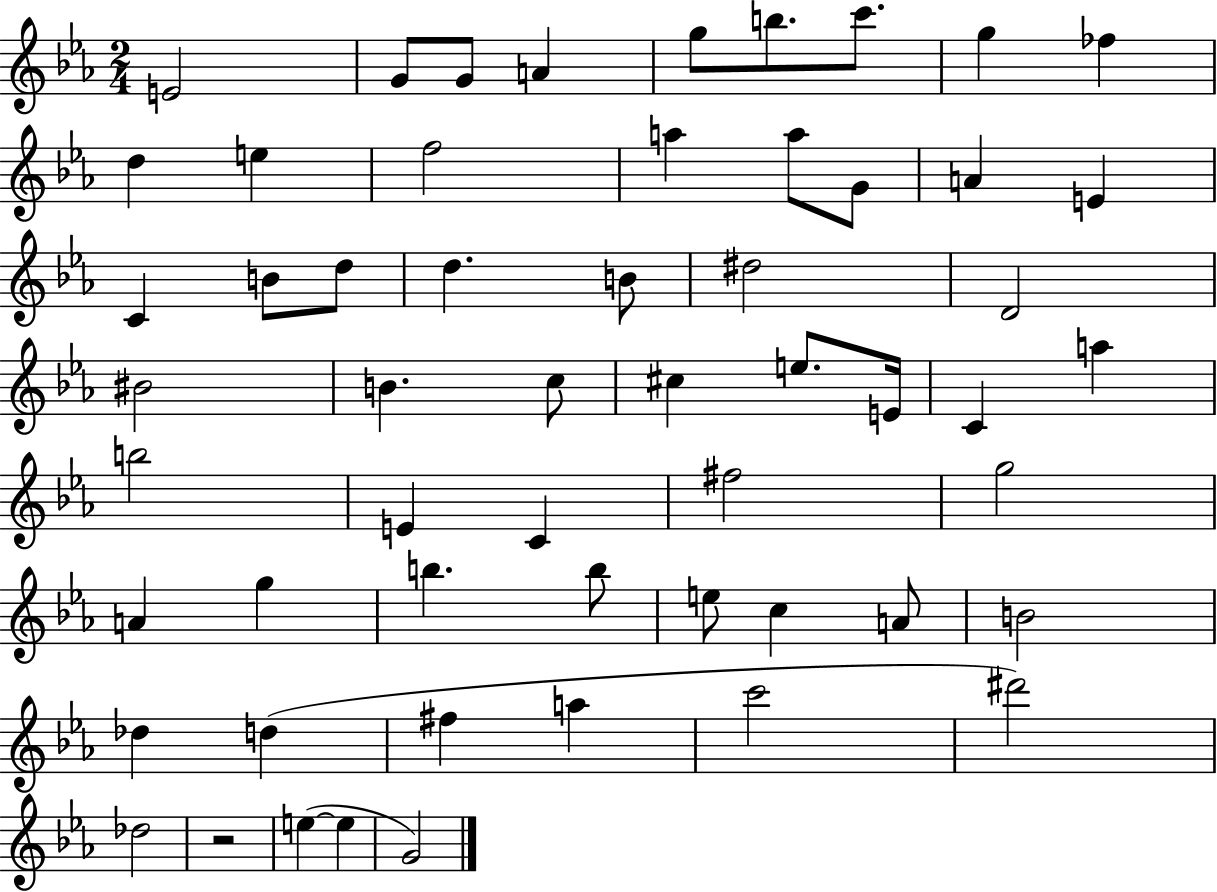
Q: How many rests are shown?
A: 1